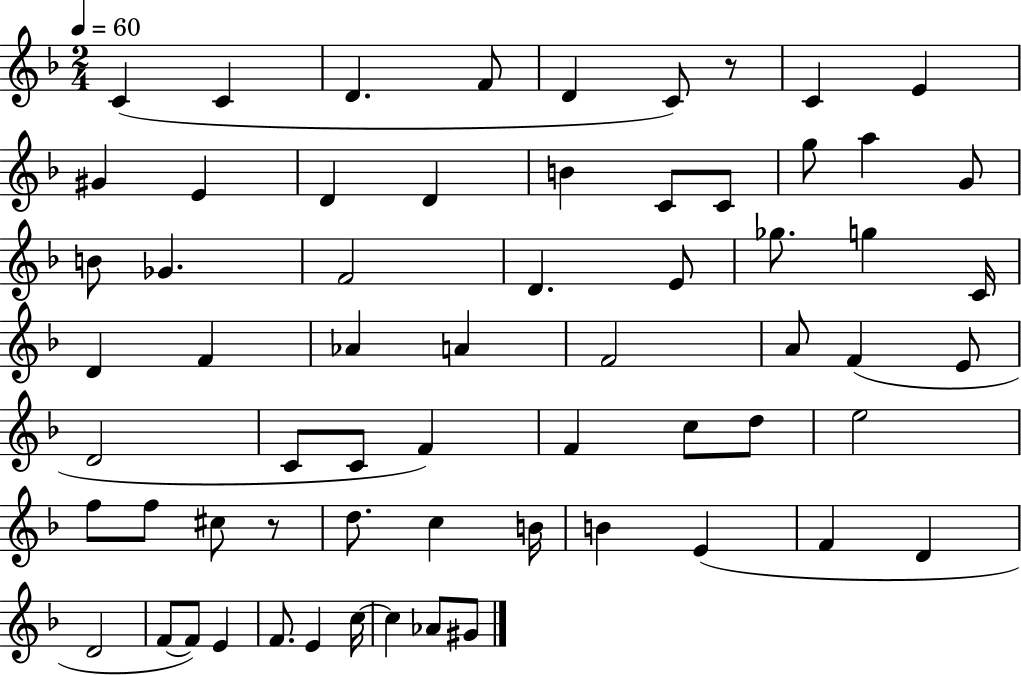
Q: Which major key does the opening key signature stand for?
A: F major